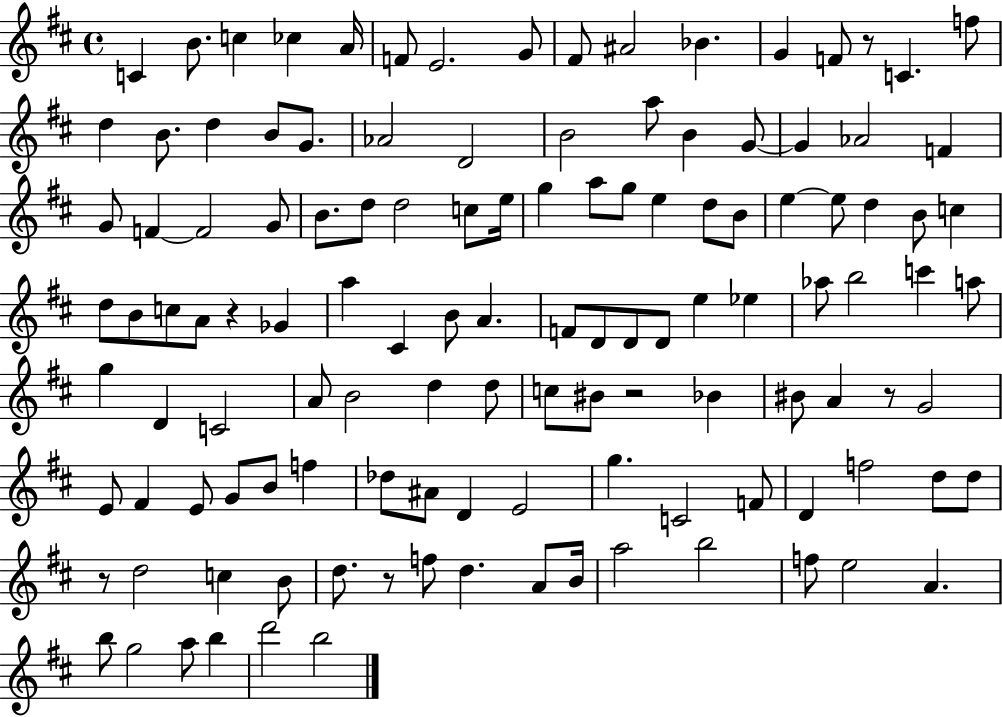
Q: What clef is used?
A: treble